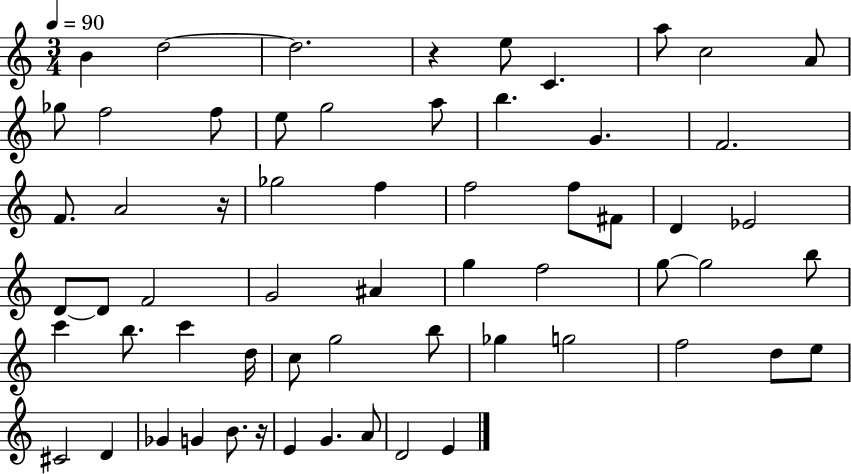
{
  \clef treble
  \numericTimeSignature
  \time 3/4
  \key c \major
  \tempo 4 = 90
  b'4 d''2~ | d''2. | r4 e''8 c'4. | a''8 c''2 a'8 | \break ges''8 f''2 f''8 | e''8 g''2 a''8 | b''4. g'4. | f'2. | \break f'8. a'2 r16 | ges''2 f''4 | f''2 f''8 fis'8 | d'4 ees'2 | \break d'8~ d'8 f'2 | g'2 ais'4 | g''4 f''2 | g''8~ g''2 b''8 | \break c'''4 b''8. c'''4 d''16 | c''8 g''2 b''8 | ges''4 g''2 | f''2 d''8 e''8 | \break cis'2 d'4 | ges'4 g'4 b'8. r16 | e'4 g'4. a'8 | d'2 e'4 | \break \bar "|."
}